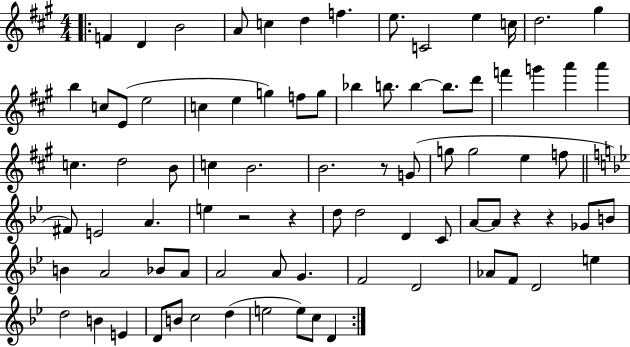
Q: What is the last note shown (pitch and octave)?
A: D4